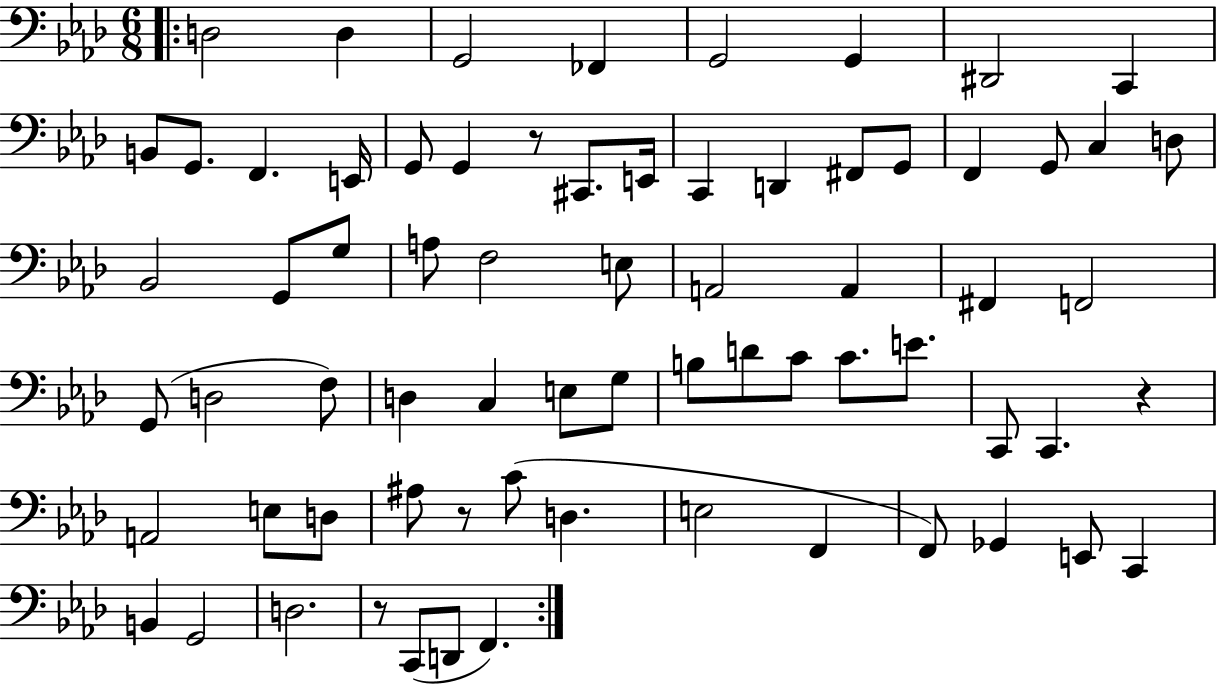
X:1
T:
M:6/8
L:1/8
K:Ab clef=bass
|: =D,4 =D,2 | G,,4 _F,,2 | G,,4 G,,2 | ^D,,4 C,,2 |
=B,, G,,3/2 F,,3 =E,,/2 | G,, G,,2 z ^C,,3/2 =E,,/2 | C,,2 =D,,2 ^F,, G,, | F,,2 G,, C,2 =D, |
B,,4 G,, G, | =A, F,4 =E, | =A,,4 =A,,2 | ^F,,2 =F,,4 |
(G,, =D,4 F,) | =D,2 C,2 =E, G, | =B, =D C C3/2 =E3/2 | C,, C,,3 z2 |
=A,,4 =E, =D, | ^A, z (C =D,3 | =E,4 F,,2 | F,,) _G,,2 =E,, C,,2 |
=B,,2 G,,4 | =D,6 | z (C,, =D,, F,,3) :|